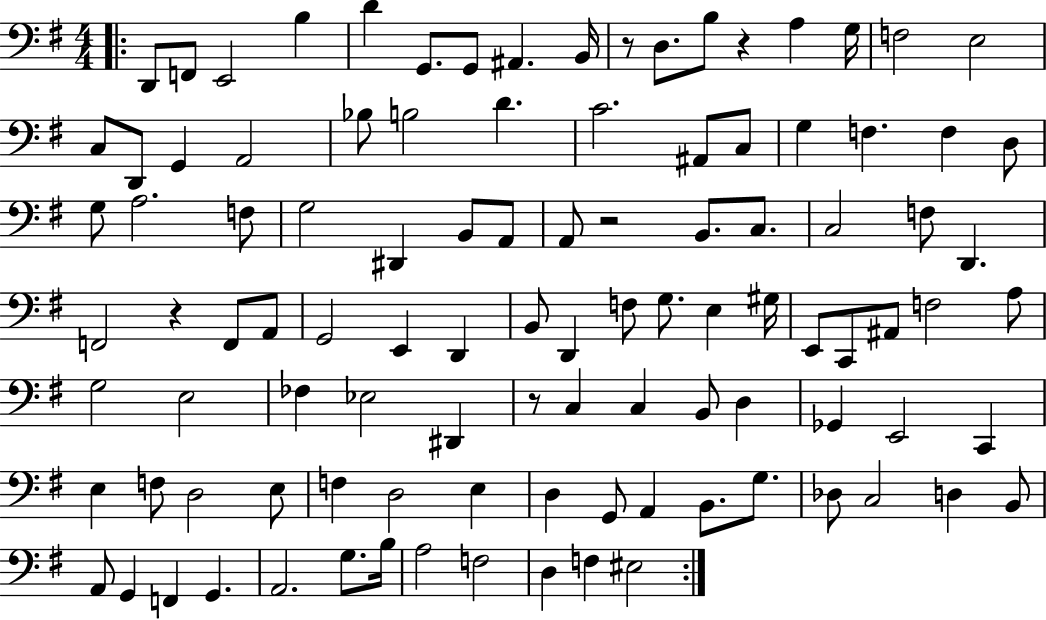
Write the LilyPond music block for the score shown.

{
  \clef bass
  \numericTimeSignature
  \time 4/4
  \key g \major
  \repeat volta 2 { \bar ".|:" d,8 f,8 e,2 b4 | d'4 g,8. g,8 ais,4. b,16 | r8 d8. b8 r4 a4 g16 | f2 e2 | \break c8 d,8 g,4 a,2 | bes8 b2 d'4. | c'2. ais,8 c8 | g4 f4. f4 d8 | \break g8 a2. f8 | g2 dis,4 b,8 a,8 | a,8 r2 b,8. c8. | c2 f8 d,4. | \break f,2 r4 f,8 a,8 | g,2 e,4 d,4 | b,8 d,4 f8 g8. e4 gis16 | e,8 c,8 ais,8 f2 a8 | \break g2 e2 | fes4 ees2 dis,4 | r8 c4 c4 b,8 d4 | ges,4 e,2 c,4 | \break e4 f8 d2 e8 | f4 d2 e4 | d4 g,8 a,4 b,8. g8. | des8 c2 d4 b,8 | \break a,8 g,4 f,4 g,4. | a,2. g8. b16 | a2 f2 | d4 f4 eis2 | \break }
}